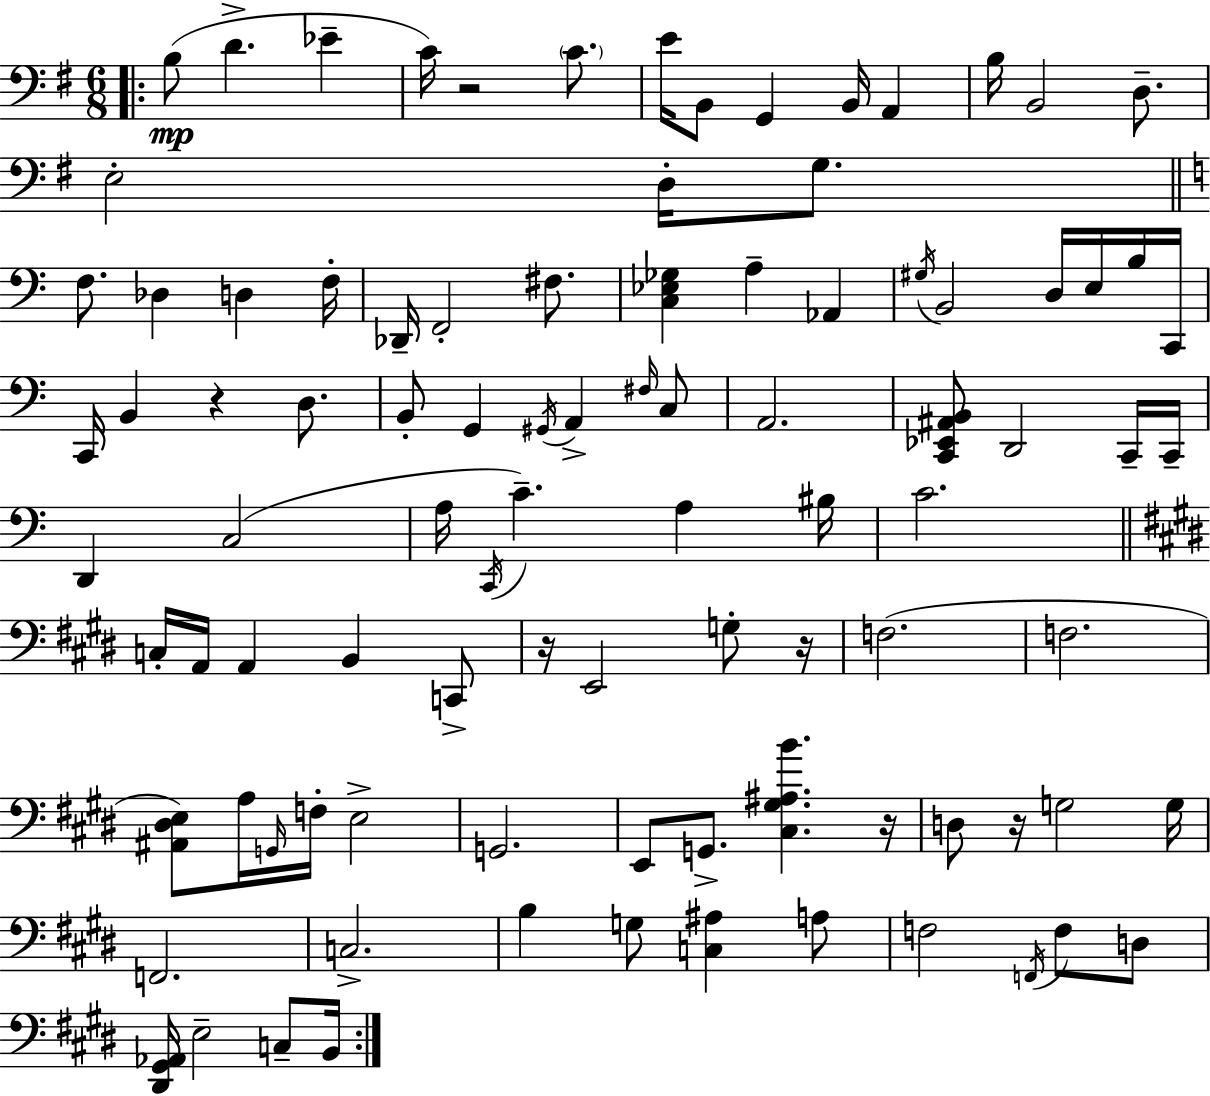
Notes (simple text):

B3/e D4/q. Eb4/q C4/s R/h C4/e. E4/s B2/e G2/q B2/s A2/q B3/s B2/h D3/e. E3/h D3/s G3/e. F3/e. Db3/q D3/q F3/s Db2/s F2/h F#3/e. [C3,Eb3,Gb3]/q A3/q Ab2/q {G#3/s} B2/h D3/s E3/s B3/s C2/s C2/s B2/q R/q D3/e. B2/e G2/q {G#2/s} A2/q {F#3/s} C3/e A2/h. [C2,Eb2,A#2,B2]/e D2/h C2/s C2/s D2/q C3/h A3/s {C2/s} C4/q. A3/q B#3/s C4/h. C3/s A2/s A2/q B2/q C2/e R/s E2/h G3/e R/s F3/h. F3/h. [A#2,D#3,E3]/e A3/s {G2/s} F3/s E3/h G2/h. E2/e G2/e. [C#3,G#3,A#3,B4]/q. R/s D3/e R/s G3/h G3/s F2/h. C3/h. B3/q G3/e [C3,A#3]/q A3/e F3/h {F2/s} F3/e D3/e [D#2,G#2,Ab2]/s E3/h C3/e B2/s